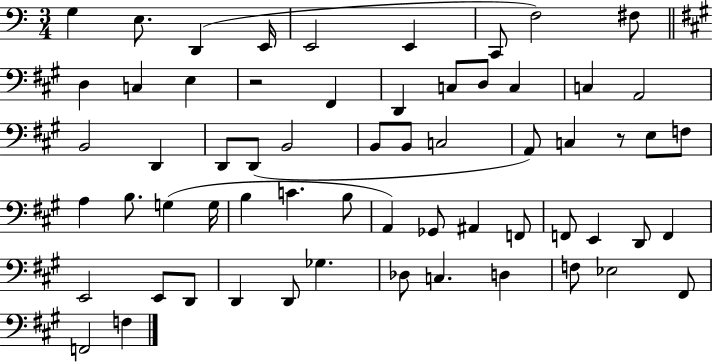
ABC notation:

X:1
T:
M:3/4
L:1/8
K:C clef=bass
G,2 E,3/2 (D,,2 E,,/2 | E,,4 E,,2 | C,, F,4) ^F, ||
K:A clef=bass
D,2 =C,2 E,2 | z4 F,,2 | D,,2 =C, D, =C,2 | =C,2 A,,4 |
B,,4 D,,2 | D,, (D,, B,,4 | B,, B,, =C,4 | A,,) =C,2 z E, =F, |
A,2 B,3/2 (=G,2 =G,/2 | B,2 =C3 B, | A,,2) _G,, ^A,,2 =F,, | =F,, E,,2 D,, =F,,2 |
E,,4 E,, D,, | D,,2 D,, _G,3 | _D, =C,3 =D,2 | =F, _E,4 ^F,, |
=F,,4 =F,2 |]